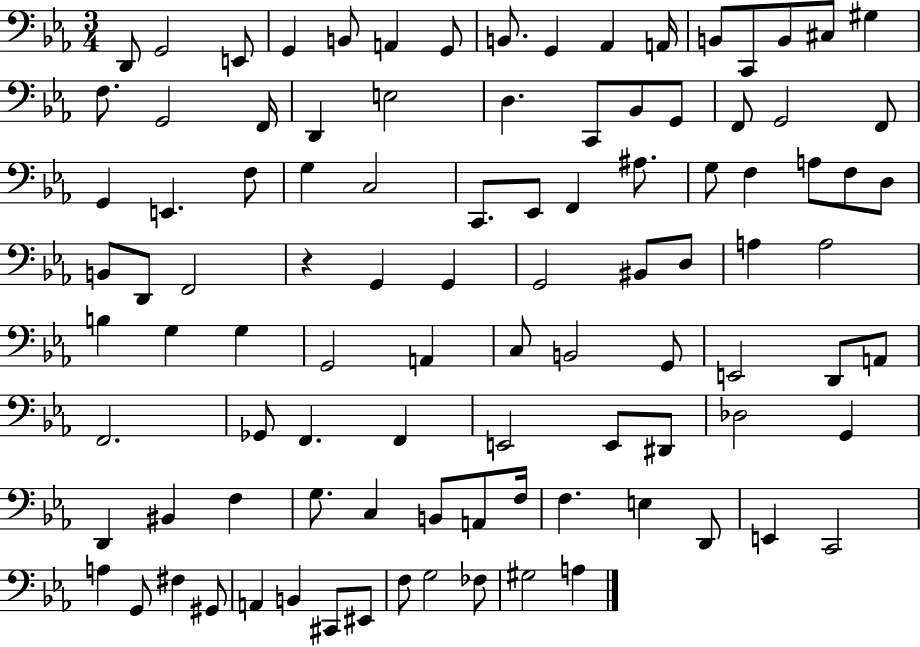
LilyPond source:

{
  \clef bass
  \numericTimeSignature
  \time 3/4
  \key ees \major
  d,8 g,2 e,8 | g,4 b,8 a,4 g,8 | b,8. g,4 aes,4 a,16 | b,8 c,8 b,8 cis8 gis4 | \break f8. g,2 f,16 | d,4 e2 | d4. c,8 bes,8 g,8 | f,8 g,2 f,8 | \break g,4 e,4. f8 | g4 c2 | c,8. ees,8 f,4 ais8. | g8 f4 a8 f8 d8 | \break b,8 d,8 f,2 | r4 g,4 g,4 | g,2 bis,8 d8 | a4 a2 | \break b4 g4 g4 | g,2 a,4 | c8 b,2 g,8 | e,2 d,8 a,8 | \break f,2. | ges,8 f,4. f,4 | e,2 e,8 dis,8 | des2 g,4 | \break d,4 bis,4 f4 | g8. c4 b,8 a,8 f16 | f4. e4 d,8 | e,4 c,2 | \break a4 g,8 fis4 gis,8 | a,4 b,4 cis,8 eis,8 | f8 g2 fes8 | gis2 a4 | \break \bar "|."
}